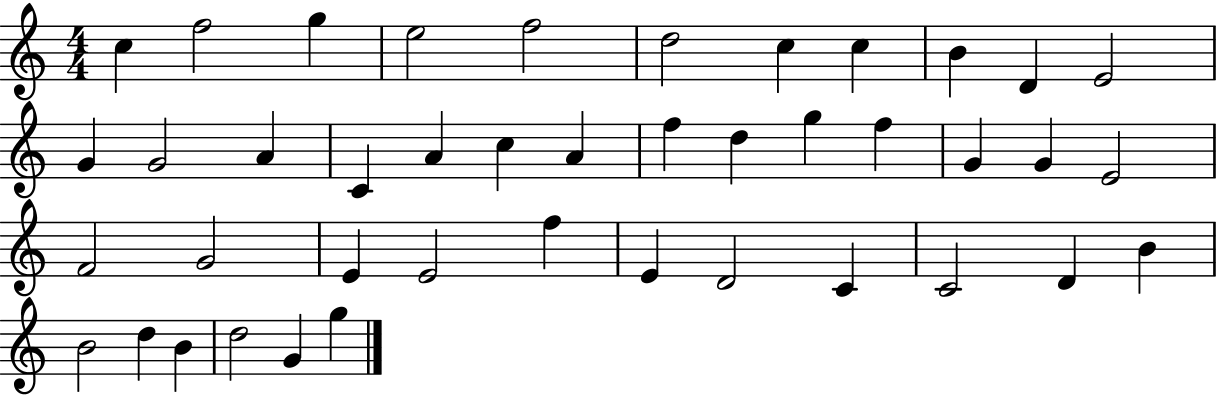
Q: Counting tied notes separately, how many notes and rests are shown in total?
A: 42